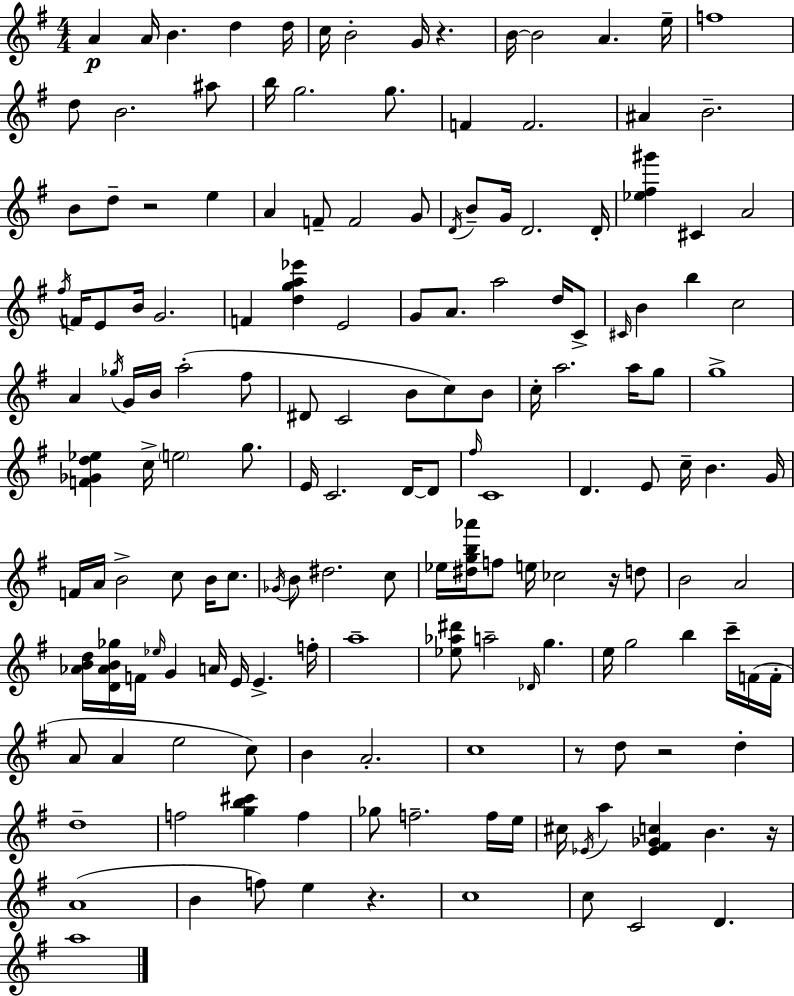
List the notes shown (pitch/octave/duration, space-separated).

A4/q A4/s B4/q. D5/q D5/s C5/s B4/h G4/s R/q. B4/s B4/h A4/q. E5/s F5/w D5/e B4/h. A#5/e B5/s G5/h. G5/e. F4/q F4/h. A#4/q B4/h. B4/e D5/e R/h E5/q A4/q F4/e F4/h G4/e {D4/s} B4/e G4/s D4/h. D4/s [Eb5,F#5,G#6]/q C#4/q A4/h {F#5/s} F4/s E4/e B4/s G4/h. F4/q [D5,G5,A5,Eb6]/q E4/h G4/e A4/e. A5/h D5/s C4/e {C#4/s} B4/q B5/q C5/h A4/q {Gb5/s} G4/s B4/s A5/h F#5/e D#4/e C4/h B4/e C5/e B4/e C5/s A5/h. A5/s G5/e G5/w [F4,Gb4,D5,Eb5]/q C5/s E5/h G5/e. E4/s C4/h. D4/s D4/e {F#5/s} C4/w D4/q. E4/e C5/s B4/q. G4/s F4/s A4/s B4/h C5/e B4/s C5/e. {Gb4/s} B4/e D#5/h. C5/e Eb5/s [D#5,G5,B5,Ab6]/s F5/e E5/s Cb5/h R/s D5/e B4/h A4/h [Ab4,B4,D5]/s [D4,Ab4,B4,Gb5]/s F4/s {Eb5/s} G4/q A4/s E4/s E4/q. F5/s A5/w [Eb5,Ab5,D#6]/e A5/h {Db4/s} G5/q. E5/s G5/h B5/q C6/s F4/s F4/s A4/e A4/q E5/h C5/e B4/q A4/h. C5/w R/e D5/e R/h D5/q D5/w F5/h [G5,B5,C#6]/q F5/q Gb5/e F5/h. F5/s E5/s C#5/s {Eb4/s} A5/q [Eb4,F#4,Gb4,C5]/q B4/q. R/s A4/w B4/q F5/e E5/q R/q. C5/w C5/e C4/h D4/q. A5/w